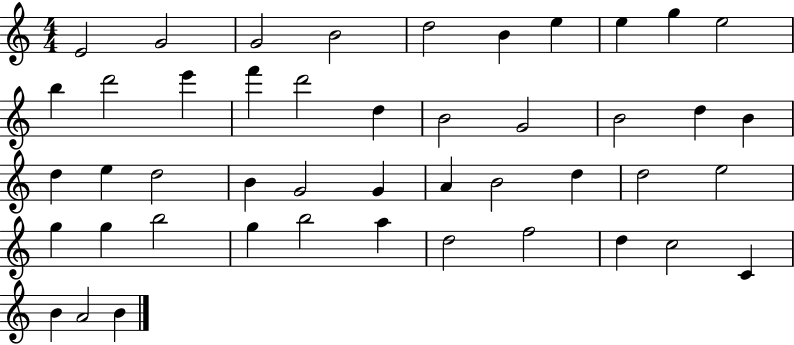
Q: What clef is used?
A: treble